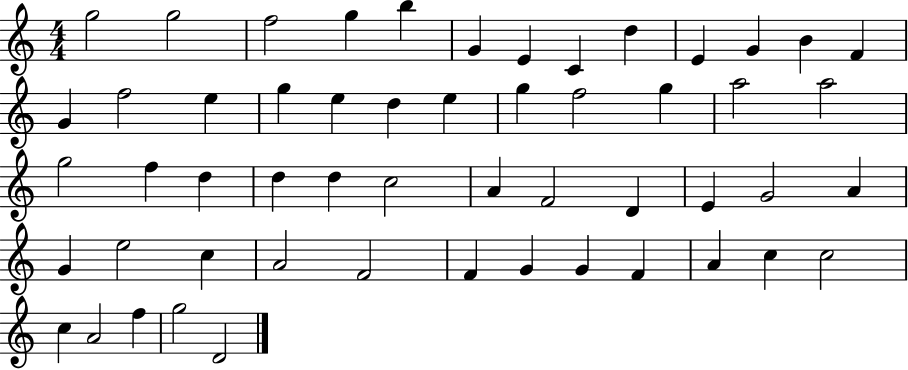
{
  \clef treble
  \numericTimeSignature
  \time 4/4
  \key c \major
  g''2 g''2 | f''2 g''4 b''4 | g'4 e'4 c'4 d''4 | e'4 g'4 b'4 f'4 | \break g'4 f''2 e''4 | g''4 e''4 d''4 e''4 | g''4 f''2 g''4 | a''2 a''2 | \break g''2 f''4 d''4 | d''4 d''4 c''2 | a'4 f'2 d'4 | e'4 g'2 a'4 | \break g'4 e''2 c''4 | a'2 f'2 | f'4 g'4 g'4 f'4 | a'4 c''4 c''2 | \break c''4 a'2 f''4 | g''2 d'2 | \bar "|."
}